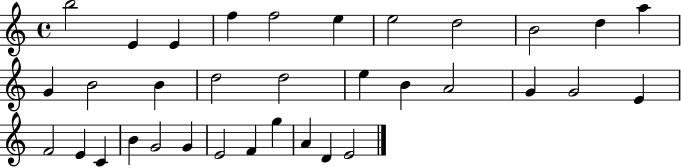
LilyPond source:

{
  \clef treble
  \time 4/4
  \defaultTimeSignature
  \key c \major
  b''2 e'4 e'4 | f''4 f''2 e''4 | e''2 d''2 | b'2 d''4 a''4 | \break g'4 b'2 b'4 | d''2 d''2 | e''4 b'4 a'2 | g'4 g'2 e'4 | \break f'2 e'4 c'4 | b'4 g'2 g'4 | e'2 f'4 g''4 | a'4 d'4 e'2 | \break \bar "|."
}